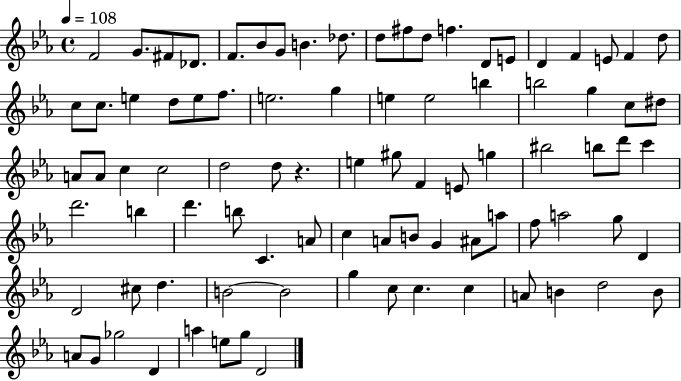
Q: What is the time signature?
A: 4/4